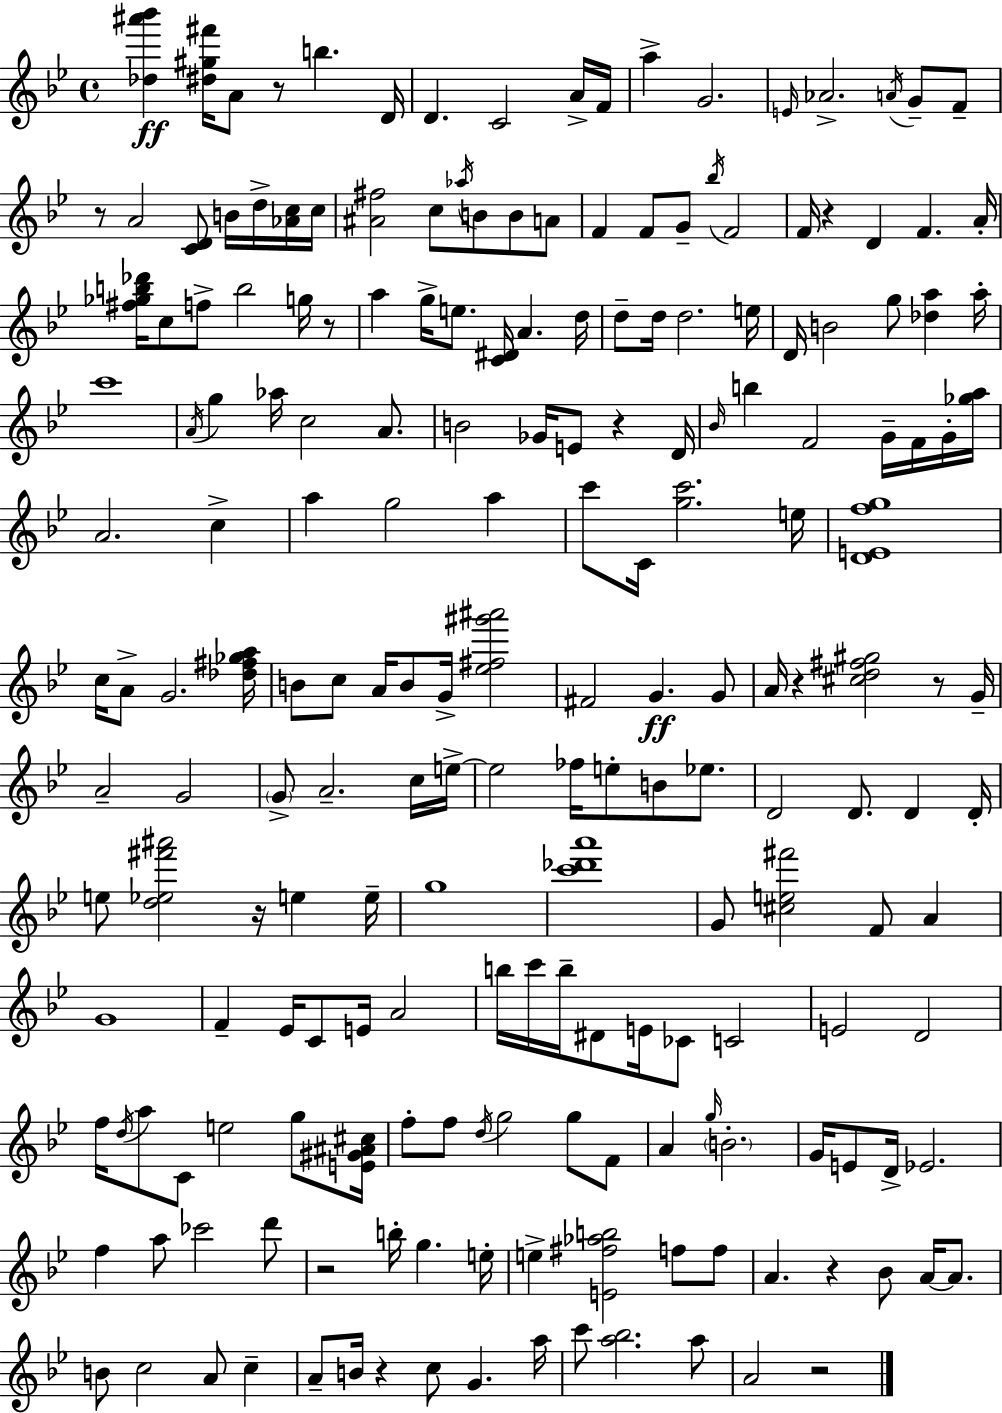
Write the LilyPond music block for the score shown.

{
  \clef treble
  \time 4/4
  \defaultTimeSignature
  \key bes \major
  <des'' ais''' bes'''>4\ff <dis'' gis'' fis'''>16 a'8 r8 b''4. d'16 | d'4. c'2 a'16-> f'16 | a''4-> g'2. | \grace { e'16 } aes'2.-> \acciaccatura { a'16 } g'8-- f'8-- | \break r8 a'2 <c' d'>8 b'16 d''16-> <aes' c''>16 c''16 | <ais' fis''>2 c''8 \acciaccatura { aes''16 } b'8 b'8 a'8 | f'4 f'8 g'8-- \acciaccatura { bes''16 } f'2 | f'16 r4 d'4 f'4. a'16-. | \break <fis'' ges'' b'' des'''>16 c''8 f''8-> b''2 g''16 r8 | a''4 g''16-> e''8. <c' dis'>16 a'4. d''16 | d''8-- d''16 d''2. e''16 | d'16 b'2 g''8 <des'' a''>4 a''16-. | \break c'''1 | \acciaccatura { a'16 } g''4 aes''16 c''2 a'8. | b'2 ges'16 e'8 r4 d'16 | \grace { bes'16 } b''4 f'2 g'16-- f'16 g'16-. <ges'' a''>16 | \break a'2. c''4-> | a''4 g''2 a''4 | c'''8 c'16 <g'' c'''>2. e''16 | <d' e' f'' g''>1 | \break c''16 a'8-> g'2. <des'' fis'' ges'' a''>16 | b'8 c''8 a'16 b'8 g'16-> <ees'' fis'' gis''' ais'''>2 | fis'2 g'4.\ff g'8 | a'16 r4 <cis'' d'' fis'' gis''>2 r8 g'16-- | \break a'2-- g'2 | \parenthesize g'8-> a'2.-- c''16 e''16->~ | e''2 fes''16 e''8-. b'8 ees''8. | d'2 d'8. d'4 d'16-. | \break e''8 <d'' ees'' fis''' ais'''>2 r16 e''4 e''16-- | g''1 | <c''' des''' a'''>1 | g'8 <cis'' e'' fis'''>2 f'8 a'4 | \break g'1 | f'4-- ees'16 c'8 e'16 a'2 | b''16 c'''16 b''16-- dis'8 e'16 ces'8 c'2 | e'2 d'2 | \break f''16 \acciaccatura { d''16 } a''8 c'8 e''2 g''8 <e' gis' ais' cis''>16 | f''8-. f''8 \acciaccatura { d''16 } g''2 g''8 f'8 | a'4 \grace { g''16 } \parenthesize b'2.-. | g'16 e'8 d'16-> ees'2. | \break f''4 a''8 ces'''2 d'''8 | r2 b''16-. g''4. e''16-. | e''4-> <e' fis'' aes'' b''>2 f''8 f''8 | a'4. r4 bes'8 a'16~ a'8. | \break b'8 c''2 a'8 c''4-- | a'8-- b'16 r4 c''8 g'4. a''16 | c'''8 <a'' bes''>2. a''8 | a'2 r2 | \break \bar "|."
}